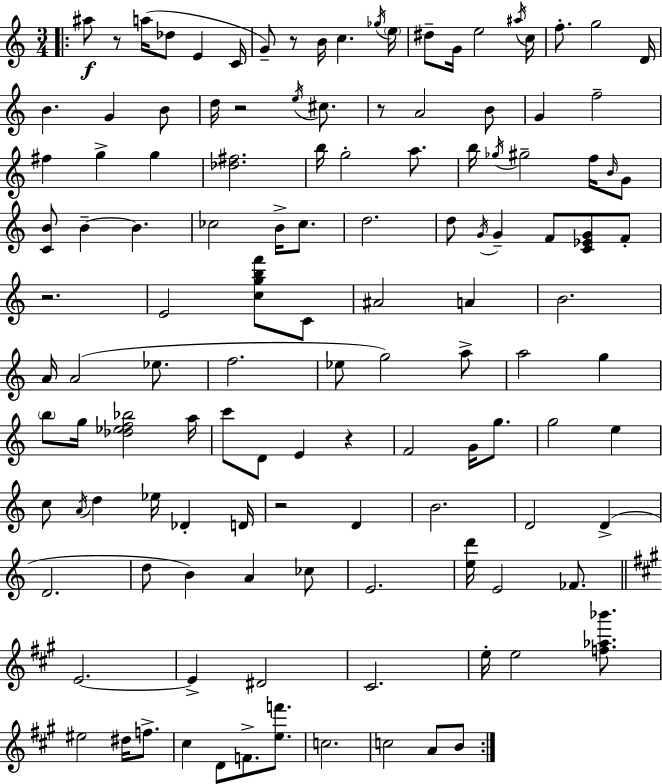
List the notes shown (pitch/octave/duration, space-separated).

A#5/e R/e A5/s Db5/e E4/q C4/s G4/e R/e B4/s C5/q. {Gb5/s} E5/s D#5/e G4/s E5/h {A#5/s} C5/s F5/e. G5/h D4/s B4/q. G4/q B4/e D5/s R/h {E5/s} C#5/e. R/e A4/h B4/e G4/q F5/h F#5/q G5/q G5/q [Db5,F#5]/h. B5/s G5/h A5/e. B5/s {Gb5/s} G#5/h F5/s {B4/s} G4/e [C4,B4]/e B4/q B4/q. Cb5/h B4/s Cb5/e. D5/h. D5/e {G4/s} G4/q F4/e [C4,Eb4,G4]/e F4/e R/h. E4/h [C5,G5,B5,F6]/e C4/e A#4/h A4/q B4/h. A4/s A4/h Eb5/e. F5/h. Eb5/e G5/h A5/e A5/h G5/q B5/e G5/s [Db5,Eb5,F5,Bb5]/h A5/s C6/e D4/e E4/q R/q F4/h G4/s G5/e. G5/h E5/q C5/e {A4/s} D5/q Eb5/s Db4/q D4/s R/h D4/q B4/h. D4/h D4/q D4/h. D5/e B4/q A4/q Cb5/e E4/h. [E5,D6]/s E4/h Fb4/e. E4/h. E4/q D#4/h C#4/h. E5/s E5/h [F5,Ab5,Bb6]/e. E#5/h D#5/s F5/e. C#5/q D4/e F4/e. [E5,F6]/e. C5/h. C5/h A4/e B4/e